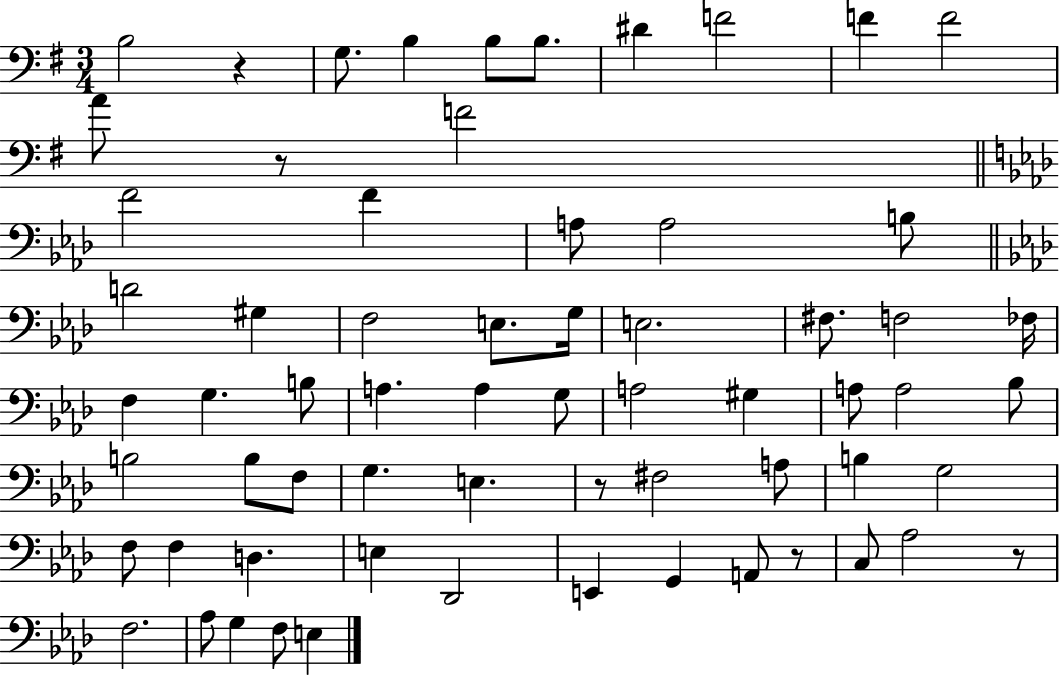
X:1
T:
M:3/4
L:1/8
K:G clef=bass
B,4 z2 | G,3/2 B,2 B, B,3/2 | ^D2 =F4 | =F2 =F4 |
A z =F4 ||
K:Ab clef=bass
F4 F2 | =A, =A,4 =B, ||
K:Fm clef=bass
=D4 ^G,2 | F,4 =E,3/2 G,/2 | =E,6 | ^F,3/2 =F,4 _F,/2 |
F,2 G,3 =B, | =A,3 =A,2 G, | =A,4 ^G,2 | =A, =A,4 B, |
=B,4 =B, F, | G,3 =E,3 | z ^F,4 =A, | =B,2 G,4 |
F, F,2 =D,3 | =E,2 D,,4 | =E,,2 G,,2 =A,, z | C, A,4 z |
F,6 | A, G,2 F, =E,2 |]